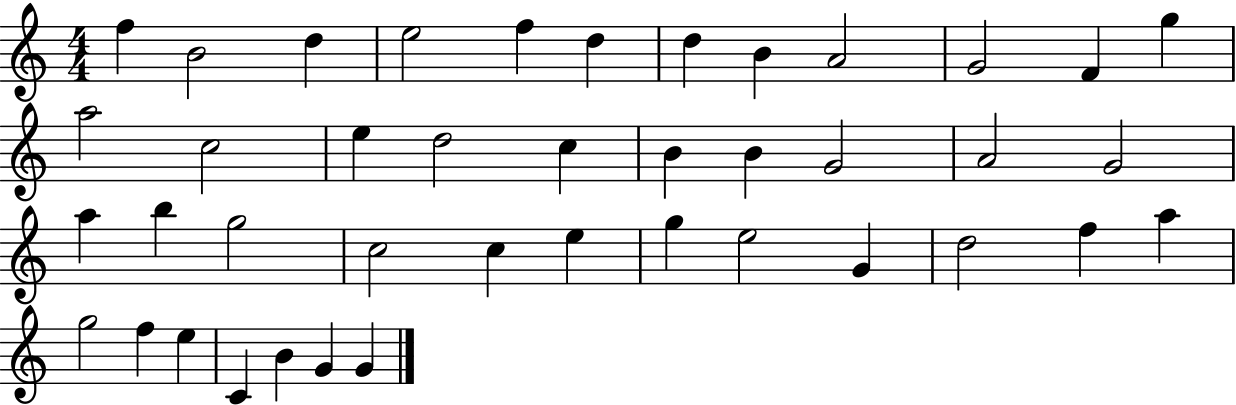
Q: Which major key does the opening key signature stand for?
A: C major